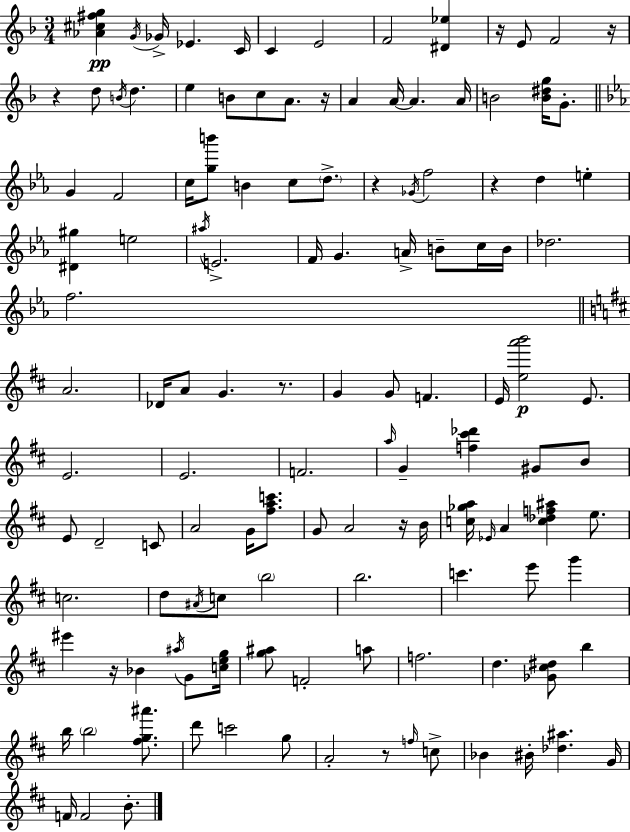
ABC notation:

X:1
T:
M:3/4
L:1/8
K:Dm
!pp![_A^c^fg]2 {/G/2} !accent!_G/2 _E3 =C/2 | C2 E4 | F4 [^D_e]2 | z/2 E F4 z/2 |
z2 d {/=B/2} d3 | e2 =B c A3/2 z/2 | A2 A/2- A3 A/2 | =B4 [=B^dg]/2 .G3/2 ||
K:Eb
G2 F4 | c/2 [g=b'] =B2 c !accent!d3/2 | z2 {/_G/2} f4 | z2 d2 .=e2 |
[^D^g]2 =e4 | {/^a/2} !accent!=E6 | F/2 G3 !accent!=A/2 !tenuto!=B c/2 =B/2 | _d6 |
f6 ||
K:D
A6 | _D/2 A G3 z3/2 | G2 G =F3 | E/2 !p![ea'b']4 E3/2 |
E6 | E6 | =F6 | {a/2} !tenuto!G2 [=fc'_d']2 ^G B |
E !tenuto!D4 =C | A4 G/2 [fa=c']3/2 | G A4 z/2 B/2 | [=c_ga]/2 {_E/2} A2 [=c_d=f^a]2 =e3/2 |
=c6 | d {/^A/2} =c b4 | b6 | =c'3 e' g'2 |
^e'2 z/2 _B2 {/^a/2} G [=c=eg]/2 | [g^a] .=F4 =a | =f6 | d3 [_Gc^d] b2 |
b/2 b4 [fg^a']3/2 | d' =c'4 g | .A4 z {=f/2} !accent!=c | _B2 .^B/2 [_d^a]3 G/2 |
=F/2 =F4 .B3/2 |]